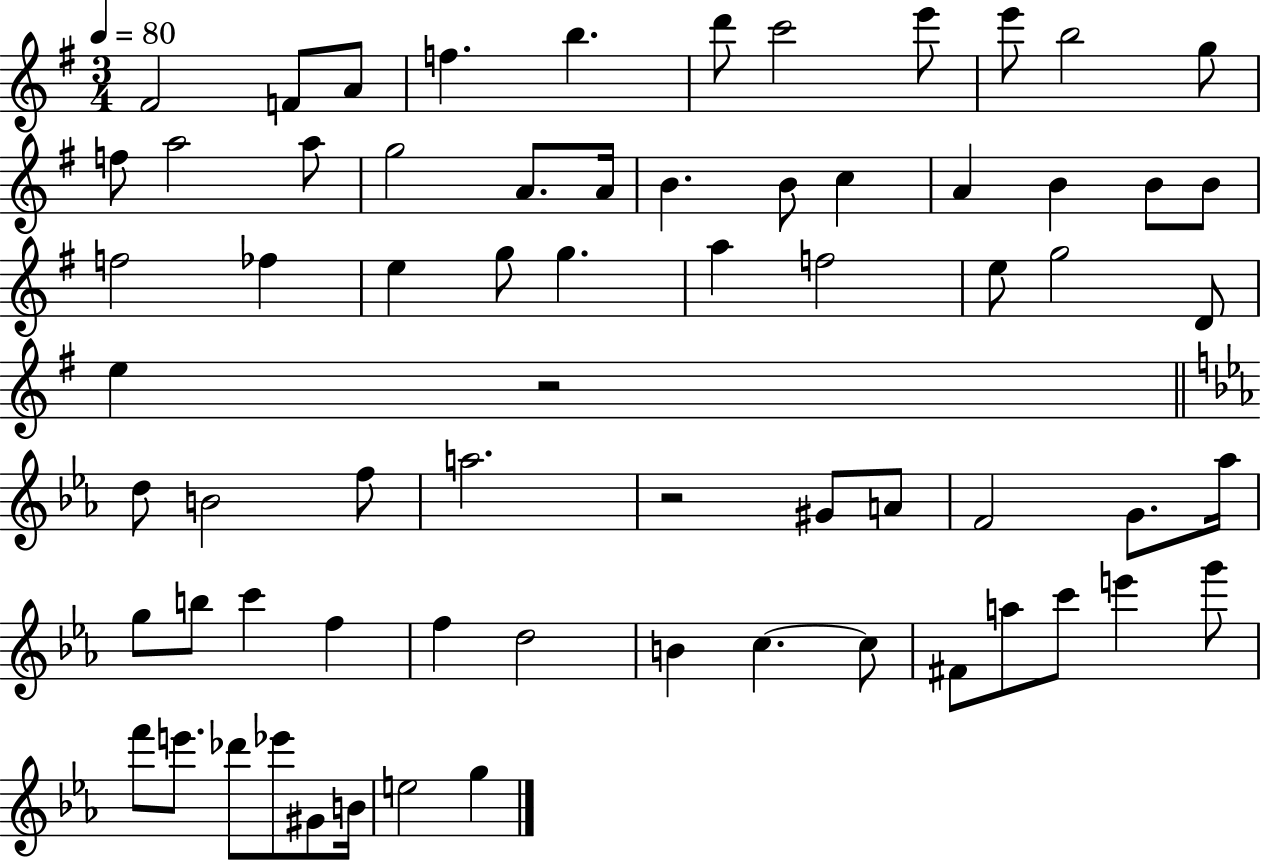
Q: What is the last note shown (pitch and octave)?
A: G5